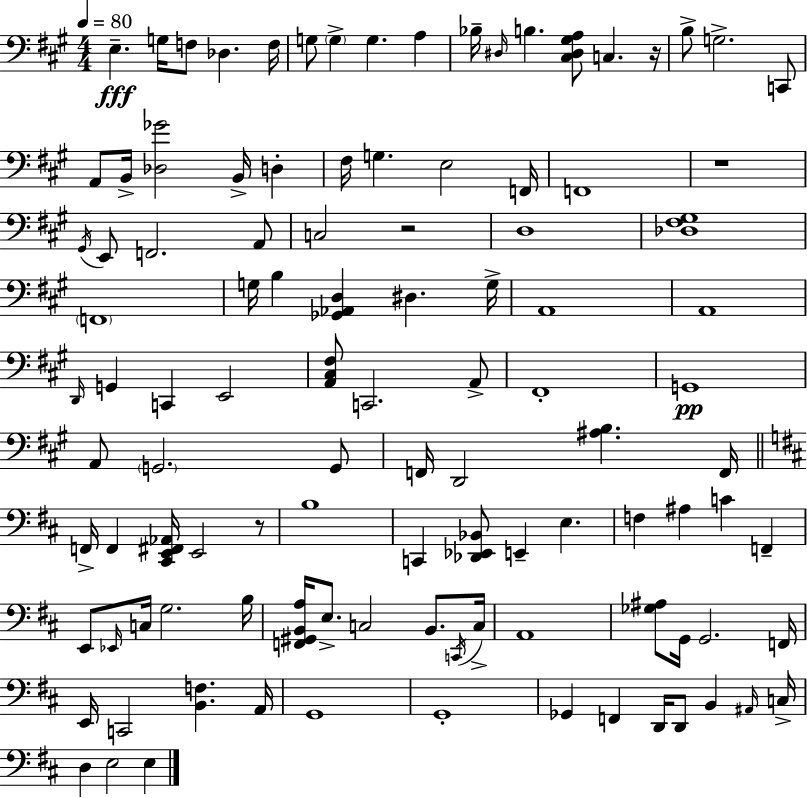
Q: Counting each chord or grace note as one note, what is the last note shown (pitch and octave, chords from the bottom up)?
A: E3